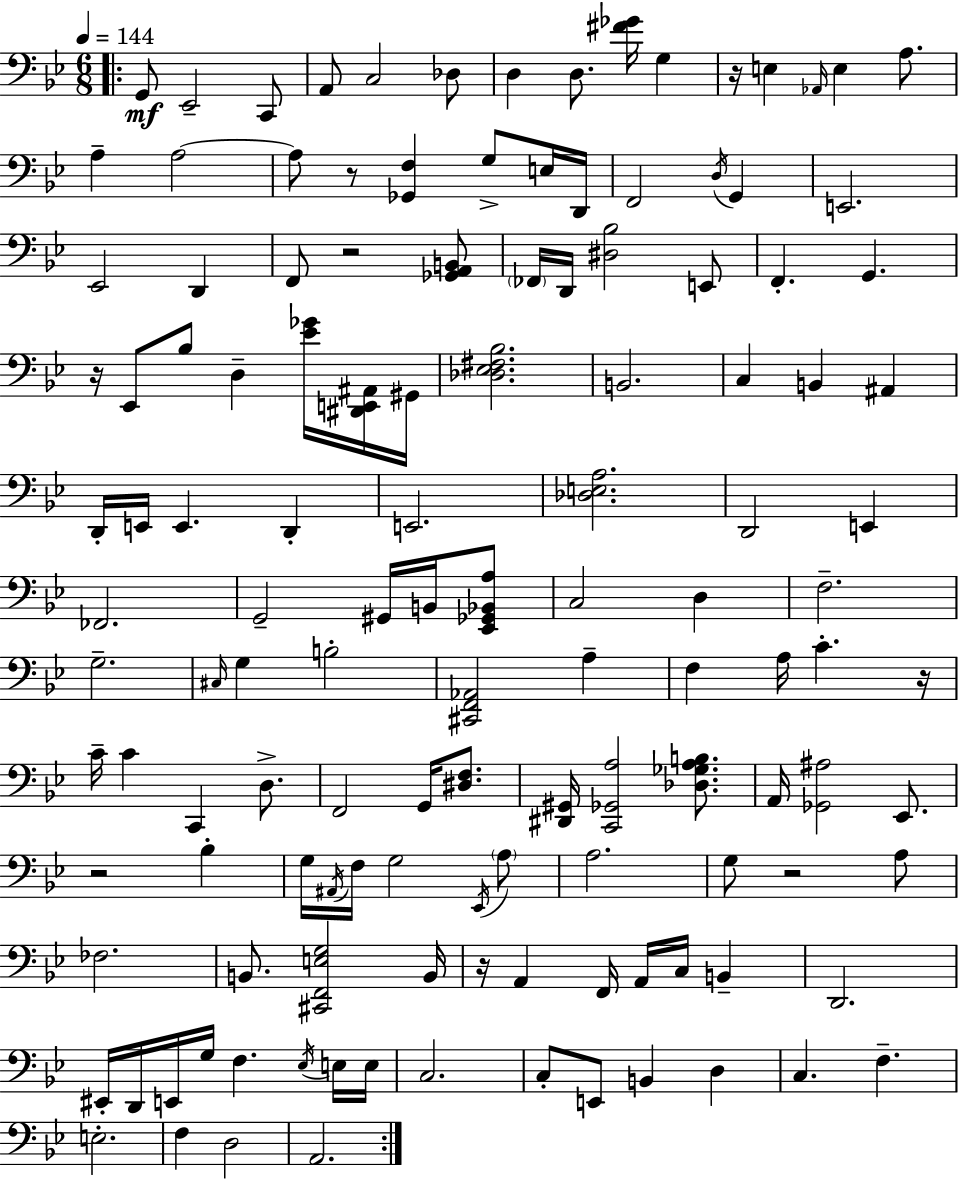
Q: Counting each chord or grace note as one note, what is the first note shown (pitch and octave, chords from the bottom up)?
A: G2